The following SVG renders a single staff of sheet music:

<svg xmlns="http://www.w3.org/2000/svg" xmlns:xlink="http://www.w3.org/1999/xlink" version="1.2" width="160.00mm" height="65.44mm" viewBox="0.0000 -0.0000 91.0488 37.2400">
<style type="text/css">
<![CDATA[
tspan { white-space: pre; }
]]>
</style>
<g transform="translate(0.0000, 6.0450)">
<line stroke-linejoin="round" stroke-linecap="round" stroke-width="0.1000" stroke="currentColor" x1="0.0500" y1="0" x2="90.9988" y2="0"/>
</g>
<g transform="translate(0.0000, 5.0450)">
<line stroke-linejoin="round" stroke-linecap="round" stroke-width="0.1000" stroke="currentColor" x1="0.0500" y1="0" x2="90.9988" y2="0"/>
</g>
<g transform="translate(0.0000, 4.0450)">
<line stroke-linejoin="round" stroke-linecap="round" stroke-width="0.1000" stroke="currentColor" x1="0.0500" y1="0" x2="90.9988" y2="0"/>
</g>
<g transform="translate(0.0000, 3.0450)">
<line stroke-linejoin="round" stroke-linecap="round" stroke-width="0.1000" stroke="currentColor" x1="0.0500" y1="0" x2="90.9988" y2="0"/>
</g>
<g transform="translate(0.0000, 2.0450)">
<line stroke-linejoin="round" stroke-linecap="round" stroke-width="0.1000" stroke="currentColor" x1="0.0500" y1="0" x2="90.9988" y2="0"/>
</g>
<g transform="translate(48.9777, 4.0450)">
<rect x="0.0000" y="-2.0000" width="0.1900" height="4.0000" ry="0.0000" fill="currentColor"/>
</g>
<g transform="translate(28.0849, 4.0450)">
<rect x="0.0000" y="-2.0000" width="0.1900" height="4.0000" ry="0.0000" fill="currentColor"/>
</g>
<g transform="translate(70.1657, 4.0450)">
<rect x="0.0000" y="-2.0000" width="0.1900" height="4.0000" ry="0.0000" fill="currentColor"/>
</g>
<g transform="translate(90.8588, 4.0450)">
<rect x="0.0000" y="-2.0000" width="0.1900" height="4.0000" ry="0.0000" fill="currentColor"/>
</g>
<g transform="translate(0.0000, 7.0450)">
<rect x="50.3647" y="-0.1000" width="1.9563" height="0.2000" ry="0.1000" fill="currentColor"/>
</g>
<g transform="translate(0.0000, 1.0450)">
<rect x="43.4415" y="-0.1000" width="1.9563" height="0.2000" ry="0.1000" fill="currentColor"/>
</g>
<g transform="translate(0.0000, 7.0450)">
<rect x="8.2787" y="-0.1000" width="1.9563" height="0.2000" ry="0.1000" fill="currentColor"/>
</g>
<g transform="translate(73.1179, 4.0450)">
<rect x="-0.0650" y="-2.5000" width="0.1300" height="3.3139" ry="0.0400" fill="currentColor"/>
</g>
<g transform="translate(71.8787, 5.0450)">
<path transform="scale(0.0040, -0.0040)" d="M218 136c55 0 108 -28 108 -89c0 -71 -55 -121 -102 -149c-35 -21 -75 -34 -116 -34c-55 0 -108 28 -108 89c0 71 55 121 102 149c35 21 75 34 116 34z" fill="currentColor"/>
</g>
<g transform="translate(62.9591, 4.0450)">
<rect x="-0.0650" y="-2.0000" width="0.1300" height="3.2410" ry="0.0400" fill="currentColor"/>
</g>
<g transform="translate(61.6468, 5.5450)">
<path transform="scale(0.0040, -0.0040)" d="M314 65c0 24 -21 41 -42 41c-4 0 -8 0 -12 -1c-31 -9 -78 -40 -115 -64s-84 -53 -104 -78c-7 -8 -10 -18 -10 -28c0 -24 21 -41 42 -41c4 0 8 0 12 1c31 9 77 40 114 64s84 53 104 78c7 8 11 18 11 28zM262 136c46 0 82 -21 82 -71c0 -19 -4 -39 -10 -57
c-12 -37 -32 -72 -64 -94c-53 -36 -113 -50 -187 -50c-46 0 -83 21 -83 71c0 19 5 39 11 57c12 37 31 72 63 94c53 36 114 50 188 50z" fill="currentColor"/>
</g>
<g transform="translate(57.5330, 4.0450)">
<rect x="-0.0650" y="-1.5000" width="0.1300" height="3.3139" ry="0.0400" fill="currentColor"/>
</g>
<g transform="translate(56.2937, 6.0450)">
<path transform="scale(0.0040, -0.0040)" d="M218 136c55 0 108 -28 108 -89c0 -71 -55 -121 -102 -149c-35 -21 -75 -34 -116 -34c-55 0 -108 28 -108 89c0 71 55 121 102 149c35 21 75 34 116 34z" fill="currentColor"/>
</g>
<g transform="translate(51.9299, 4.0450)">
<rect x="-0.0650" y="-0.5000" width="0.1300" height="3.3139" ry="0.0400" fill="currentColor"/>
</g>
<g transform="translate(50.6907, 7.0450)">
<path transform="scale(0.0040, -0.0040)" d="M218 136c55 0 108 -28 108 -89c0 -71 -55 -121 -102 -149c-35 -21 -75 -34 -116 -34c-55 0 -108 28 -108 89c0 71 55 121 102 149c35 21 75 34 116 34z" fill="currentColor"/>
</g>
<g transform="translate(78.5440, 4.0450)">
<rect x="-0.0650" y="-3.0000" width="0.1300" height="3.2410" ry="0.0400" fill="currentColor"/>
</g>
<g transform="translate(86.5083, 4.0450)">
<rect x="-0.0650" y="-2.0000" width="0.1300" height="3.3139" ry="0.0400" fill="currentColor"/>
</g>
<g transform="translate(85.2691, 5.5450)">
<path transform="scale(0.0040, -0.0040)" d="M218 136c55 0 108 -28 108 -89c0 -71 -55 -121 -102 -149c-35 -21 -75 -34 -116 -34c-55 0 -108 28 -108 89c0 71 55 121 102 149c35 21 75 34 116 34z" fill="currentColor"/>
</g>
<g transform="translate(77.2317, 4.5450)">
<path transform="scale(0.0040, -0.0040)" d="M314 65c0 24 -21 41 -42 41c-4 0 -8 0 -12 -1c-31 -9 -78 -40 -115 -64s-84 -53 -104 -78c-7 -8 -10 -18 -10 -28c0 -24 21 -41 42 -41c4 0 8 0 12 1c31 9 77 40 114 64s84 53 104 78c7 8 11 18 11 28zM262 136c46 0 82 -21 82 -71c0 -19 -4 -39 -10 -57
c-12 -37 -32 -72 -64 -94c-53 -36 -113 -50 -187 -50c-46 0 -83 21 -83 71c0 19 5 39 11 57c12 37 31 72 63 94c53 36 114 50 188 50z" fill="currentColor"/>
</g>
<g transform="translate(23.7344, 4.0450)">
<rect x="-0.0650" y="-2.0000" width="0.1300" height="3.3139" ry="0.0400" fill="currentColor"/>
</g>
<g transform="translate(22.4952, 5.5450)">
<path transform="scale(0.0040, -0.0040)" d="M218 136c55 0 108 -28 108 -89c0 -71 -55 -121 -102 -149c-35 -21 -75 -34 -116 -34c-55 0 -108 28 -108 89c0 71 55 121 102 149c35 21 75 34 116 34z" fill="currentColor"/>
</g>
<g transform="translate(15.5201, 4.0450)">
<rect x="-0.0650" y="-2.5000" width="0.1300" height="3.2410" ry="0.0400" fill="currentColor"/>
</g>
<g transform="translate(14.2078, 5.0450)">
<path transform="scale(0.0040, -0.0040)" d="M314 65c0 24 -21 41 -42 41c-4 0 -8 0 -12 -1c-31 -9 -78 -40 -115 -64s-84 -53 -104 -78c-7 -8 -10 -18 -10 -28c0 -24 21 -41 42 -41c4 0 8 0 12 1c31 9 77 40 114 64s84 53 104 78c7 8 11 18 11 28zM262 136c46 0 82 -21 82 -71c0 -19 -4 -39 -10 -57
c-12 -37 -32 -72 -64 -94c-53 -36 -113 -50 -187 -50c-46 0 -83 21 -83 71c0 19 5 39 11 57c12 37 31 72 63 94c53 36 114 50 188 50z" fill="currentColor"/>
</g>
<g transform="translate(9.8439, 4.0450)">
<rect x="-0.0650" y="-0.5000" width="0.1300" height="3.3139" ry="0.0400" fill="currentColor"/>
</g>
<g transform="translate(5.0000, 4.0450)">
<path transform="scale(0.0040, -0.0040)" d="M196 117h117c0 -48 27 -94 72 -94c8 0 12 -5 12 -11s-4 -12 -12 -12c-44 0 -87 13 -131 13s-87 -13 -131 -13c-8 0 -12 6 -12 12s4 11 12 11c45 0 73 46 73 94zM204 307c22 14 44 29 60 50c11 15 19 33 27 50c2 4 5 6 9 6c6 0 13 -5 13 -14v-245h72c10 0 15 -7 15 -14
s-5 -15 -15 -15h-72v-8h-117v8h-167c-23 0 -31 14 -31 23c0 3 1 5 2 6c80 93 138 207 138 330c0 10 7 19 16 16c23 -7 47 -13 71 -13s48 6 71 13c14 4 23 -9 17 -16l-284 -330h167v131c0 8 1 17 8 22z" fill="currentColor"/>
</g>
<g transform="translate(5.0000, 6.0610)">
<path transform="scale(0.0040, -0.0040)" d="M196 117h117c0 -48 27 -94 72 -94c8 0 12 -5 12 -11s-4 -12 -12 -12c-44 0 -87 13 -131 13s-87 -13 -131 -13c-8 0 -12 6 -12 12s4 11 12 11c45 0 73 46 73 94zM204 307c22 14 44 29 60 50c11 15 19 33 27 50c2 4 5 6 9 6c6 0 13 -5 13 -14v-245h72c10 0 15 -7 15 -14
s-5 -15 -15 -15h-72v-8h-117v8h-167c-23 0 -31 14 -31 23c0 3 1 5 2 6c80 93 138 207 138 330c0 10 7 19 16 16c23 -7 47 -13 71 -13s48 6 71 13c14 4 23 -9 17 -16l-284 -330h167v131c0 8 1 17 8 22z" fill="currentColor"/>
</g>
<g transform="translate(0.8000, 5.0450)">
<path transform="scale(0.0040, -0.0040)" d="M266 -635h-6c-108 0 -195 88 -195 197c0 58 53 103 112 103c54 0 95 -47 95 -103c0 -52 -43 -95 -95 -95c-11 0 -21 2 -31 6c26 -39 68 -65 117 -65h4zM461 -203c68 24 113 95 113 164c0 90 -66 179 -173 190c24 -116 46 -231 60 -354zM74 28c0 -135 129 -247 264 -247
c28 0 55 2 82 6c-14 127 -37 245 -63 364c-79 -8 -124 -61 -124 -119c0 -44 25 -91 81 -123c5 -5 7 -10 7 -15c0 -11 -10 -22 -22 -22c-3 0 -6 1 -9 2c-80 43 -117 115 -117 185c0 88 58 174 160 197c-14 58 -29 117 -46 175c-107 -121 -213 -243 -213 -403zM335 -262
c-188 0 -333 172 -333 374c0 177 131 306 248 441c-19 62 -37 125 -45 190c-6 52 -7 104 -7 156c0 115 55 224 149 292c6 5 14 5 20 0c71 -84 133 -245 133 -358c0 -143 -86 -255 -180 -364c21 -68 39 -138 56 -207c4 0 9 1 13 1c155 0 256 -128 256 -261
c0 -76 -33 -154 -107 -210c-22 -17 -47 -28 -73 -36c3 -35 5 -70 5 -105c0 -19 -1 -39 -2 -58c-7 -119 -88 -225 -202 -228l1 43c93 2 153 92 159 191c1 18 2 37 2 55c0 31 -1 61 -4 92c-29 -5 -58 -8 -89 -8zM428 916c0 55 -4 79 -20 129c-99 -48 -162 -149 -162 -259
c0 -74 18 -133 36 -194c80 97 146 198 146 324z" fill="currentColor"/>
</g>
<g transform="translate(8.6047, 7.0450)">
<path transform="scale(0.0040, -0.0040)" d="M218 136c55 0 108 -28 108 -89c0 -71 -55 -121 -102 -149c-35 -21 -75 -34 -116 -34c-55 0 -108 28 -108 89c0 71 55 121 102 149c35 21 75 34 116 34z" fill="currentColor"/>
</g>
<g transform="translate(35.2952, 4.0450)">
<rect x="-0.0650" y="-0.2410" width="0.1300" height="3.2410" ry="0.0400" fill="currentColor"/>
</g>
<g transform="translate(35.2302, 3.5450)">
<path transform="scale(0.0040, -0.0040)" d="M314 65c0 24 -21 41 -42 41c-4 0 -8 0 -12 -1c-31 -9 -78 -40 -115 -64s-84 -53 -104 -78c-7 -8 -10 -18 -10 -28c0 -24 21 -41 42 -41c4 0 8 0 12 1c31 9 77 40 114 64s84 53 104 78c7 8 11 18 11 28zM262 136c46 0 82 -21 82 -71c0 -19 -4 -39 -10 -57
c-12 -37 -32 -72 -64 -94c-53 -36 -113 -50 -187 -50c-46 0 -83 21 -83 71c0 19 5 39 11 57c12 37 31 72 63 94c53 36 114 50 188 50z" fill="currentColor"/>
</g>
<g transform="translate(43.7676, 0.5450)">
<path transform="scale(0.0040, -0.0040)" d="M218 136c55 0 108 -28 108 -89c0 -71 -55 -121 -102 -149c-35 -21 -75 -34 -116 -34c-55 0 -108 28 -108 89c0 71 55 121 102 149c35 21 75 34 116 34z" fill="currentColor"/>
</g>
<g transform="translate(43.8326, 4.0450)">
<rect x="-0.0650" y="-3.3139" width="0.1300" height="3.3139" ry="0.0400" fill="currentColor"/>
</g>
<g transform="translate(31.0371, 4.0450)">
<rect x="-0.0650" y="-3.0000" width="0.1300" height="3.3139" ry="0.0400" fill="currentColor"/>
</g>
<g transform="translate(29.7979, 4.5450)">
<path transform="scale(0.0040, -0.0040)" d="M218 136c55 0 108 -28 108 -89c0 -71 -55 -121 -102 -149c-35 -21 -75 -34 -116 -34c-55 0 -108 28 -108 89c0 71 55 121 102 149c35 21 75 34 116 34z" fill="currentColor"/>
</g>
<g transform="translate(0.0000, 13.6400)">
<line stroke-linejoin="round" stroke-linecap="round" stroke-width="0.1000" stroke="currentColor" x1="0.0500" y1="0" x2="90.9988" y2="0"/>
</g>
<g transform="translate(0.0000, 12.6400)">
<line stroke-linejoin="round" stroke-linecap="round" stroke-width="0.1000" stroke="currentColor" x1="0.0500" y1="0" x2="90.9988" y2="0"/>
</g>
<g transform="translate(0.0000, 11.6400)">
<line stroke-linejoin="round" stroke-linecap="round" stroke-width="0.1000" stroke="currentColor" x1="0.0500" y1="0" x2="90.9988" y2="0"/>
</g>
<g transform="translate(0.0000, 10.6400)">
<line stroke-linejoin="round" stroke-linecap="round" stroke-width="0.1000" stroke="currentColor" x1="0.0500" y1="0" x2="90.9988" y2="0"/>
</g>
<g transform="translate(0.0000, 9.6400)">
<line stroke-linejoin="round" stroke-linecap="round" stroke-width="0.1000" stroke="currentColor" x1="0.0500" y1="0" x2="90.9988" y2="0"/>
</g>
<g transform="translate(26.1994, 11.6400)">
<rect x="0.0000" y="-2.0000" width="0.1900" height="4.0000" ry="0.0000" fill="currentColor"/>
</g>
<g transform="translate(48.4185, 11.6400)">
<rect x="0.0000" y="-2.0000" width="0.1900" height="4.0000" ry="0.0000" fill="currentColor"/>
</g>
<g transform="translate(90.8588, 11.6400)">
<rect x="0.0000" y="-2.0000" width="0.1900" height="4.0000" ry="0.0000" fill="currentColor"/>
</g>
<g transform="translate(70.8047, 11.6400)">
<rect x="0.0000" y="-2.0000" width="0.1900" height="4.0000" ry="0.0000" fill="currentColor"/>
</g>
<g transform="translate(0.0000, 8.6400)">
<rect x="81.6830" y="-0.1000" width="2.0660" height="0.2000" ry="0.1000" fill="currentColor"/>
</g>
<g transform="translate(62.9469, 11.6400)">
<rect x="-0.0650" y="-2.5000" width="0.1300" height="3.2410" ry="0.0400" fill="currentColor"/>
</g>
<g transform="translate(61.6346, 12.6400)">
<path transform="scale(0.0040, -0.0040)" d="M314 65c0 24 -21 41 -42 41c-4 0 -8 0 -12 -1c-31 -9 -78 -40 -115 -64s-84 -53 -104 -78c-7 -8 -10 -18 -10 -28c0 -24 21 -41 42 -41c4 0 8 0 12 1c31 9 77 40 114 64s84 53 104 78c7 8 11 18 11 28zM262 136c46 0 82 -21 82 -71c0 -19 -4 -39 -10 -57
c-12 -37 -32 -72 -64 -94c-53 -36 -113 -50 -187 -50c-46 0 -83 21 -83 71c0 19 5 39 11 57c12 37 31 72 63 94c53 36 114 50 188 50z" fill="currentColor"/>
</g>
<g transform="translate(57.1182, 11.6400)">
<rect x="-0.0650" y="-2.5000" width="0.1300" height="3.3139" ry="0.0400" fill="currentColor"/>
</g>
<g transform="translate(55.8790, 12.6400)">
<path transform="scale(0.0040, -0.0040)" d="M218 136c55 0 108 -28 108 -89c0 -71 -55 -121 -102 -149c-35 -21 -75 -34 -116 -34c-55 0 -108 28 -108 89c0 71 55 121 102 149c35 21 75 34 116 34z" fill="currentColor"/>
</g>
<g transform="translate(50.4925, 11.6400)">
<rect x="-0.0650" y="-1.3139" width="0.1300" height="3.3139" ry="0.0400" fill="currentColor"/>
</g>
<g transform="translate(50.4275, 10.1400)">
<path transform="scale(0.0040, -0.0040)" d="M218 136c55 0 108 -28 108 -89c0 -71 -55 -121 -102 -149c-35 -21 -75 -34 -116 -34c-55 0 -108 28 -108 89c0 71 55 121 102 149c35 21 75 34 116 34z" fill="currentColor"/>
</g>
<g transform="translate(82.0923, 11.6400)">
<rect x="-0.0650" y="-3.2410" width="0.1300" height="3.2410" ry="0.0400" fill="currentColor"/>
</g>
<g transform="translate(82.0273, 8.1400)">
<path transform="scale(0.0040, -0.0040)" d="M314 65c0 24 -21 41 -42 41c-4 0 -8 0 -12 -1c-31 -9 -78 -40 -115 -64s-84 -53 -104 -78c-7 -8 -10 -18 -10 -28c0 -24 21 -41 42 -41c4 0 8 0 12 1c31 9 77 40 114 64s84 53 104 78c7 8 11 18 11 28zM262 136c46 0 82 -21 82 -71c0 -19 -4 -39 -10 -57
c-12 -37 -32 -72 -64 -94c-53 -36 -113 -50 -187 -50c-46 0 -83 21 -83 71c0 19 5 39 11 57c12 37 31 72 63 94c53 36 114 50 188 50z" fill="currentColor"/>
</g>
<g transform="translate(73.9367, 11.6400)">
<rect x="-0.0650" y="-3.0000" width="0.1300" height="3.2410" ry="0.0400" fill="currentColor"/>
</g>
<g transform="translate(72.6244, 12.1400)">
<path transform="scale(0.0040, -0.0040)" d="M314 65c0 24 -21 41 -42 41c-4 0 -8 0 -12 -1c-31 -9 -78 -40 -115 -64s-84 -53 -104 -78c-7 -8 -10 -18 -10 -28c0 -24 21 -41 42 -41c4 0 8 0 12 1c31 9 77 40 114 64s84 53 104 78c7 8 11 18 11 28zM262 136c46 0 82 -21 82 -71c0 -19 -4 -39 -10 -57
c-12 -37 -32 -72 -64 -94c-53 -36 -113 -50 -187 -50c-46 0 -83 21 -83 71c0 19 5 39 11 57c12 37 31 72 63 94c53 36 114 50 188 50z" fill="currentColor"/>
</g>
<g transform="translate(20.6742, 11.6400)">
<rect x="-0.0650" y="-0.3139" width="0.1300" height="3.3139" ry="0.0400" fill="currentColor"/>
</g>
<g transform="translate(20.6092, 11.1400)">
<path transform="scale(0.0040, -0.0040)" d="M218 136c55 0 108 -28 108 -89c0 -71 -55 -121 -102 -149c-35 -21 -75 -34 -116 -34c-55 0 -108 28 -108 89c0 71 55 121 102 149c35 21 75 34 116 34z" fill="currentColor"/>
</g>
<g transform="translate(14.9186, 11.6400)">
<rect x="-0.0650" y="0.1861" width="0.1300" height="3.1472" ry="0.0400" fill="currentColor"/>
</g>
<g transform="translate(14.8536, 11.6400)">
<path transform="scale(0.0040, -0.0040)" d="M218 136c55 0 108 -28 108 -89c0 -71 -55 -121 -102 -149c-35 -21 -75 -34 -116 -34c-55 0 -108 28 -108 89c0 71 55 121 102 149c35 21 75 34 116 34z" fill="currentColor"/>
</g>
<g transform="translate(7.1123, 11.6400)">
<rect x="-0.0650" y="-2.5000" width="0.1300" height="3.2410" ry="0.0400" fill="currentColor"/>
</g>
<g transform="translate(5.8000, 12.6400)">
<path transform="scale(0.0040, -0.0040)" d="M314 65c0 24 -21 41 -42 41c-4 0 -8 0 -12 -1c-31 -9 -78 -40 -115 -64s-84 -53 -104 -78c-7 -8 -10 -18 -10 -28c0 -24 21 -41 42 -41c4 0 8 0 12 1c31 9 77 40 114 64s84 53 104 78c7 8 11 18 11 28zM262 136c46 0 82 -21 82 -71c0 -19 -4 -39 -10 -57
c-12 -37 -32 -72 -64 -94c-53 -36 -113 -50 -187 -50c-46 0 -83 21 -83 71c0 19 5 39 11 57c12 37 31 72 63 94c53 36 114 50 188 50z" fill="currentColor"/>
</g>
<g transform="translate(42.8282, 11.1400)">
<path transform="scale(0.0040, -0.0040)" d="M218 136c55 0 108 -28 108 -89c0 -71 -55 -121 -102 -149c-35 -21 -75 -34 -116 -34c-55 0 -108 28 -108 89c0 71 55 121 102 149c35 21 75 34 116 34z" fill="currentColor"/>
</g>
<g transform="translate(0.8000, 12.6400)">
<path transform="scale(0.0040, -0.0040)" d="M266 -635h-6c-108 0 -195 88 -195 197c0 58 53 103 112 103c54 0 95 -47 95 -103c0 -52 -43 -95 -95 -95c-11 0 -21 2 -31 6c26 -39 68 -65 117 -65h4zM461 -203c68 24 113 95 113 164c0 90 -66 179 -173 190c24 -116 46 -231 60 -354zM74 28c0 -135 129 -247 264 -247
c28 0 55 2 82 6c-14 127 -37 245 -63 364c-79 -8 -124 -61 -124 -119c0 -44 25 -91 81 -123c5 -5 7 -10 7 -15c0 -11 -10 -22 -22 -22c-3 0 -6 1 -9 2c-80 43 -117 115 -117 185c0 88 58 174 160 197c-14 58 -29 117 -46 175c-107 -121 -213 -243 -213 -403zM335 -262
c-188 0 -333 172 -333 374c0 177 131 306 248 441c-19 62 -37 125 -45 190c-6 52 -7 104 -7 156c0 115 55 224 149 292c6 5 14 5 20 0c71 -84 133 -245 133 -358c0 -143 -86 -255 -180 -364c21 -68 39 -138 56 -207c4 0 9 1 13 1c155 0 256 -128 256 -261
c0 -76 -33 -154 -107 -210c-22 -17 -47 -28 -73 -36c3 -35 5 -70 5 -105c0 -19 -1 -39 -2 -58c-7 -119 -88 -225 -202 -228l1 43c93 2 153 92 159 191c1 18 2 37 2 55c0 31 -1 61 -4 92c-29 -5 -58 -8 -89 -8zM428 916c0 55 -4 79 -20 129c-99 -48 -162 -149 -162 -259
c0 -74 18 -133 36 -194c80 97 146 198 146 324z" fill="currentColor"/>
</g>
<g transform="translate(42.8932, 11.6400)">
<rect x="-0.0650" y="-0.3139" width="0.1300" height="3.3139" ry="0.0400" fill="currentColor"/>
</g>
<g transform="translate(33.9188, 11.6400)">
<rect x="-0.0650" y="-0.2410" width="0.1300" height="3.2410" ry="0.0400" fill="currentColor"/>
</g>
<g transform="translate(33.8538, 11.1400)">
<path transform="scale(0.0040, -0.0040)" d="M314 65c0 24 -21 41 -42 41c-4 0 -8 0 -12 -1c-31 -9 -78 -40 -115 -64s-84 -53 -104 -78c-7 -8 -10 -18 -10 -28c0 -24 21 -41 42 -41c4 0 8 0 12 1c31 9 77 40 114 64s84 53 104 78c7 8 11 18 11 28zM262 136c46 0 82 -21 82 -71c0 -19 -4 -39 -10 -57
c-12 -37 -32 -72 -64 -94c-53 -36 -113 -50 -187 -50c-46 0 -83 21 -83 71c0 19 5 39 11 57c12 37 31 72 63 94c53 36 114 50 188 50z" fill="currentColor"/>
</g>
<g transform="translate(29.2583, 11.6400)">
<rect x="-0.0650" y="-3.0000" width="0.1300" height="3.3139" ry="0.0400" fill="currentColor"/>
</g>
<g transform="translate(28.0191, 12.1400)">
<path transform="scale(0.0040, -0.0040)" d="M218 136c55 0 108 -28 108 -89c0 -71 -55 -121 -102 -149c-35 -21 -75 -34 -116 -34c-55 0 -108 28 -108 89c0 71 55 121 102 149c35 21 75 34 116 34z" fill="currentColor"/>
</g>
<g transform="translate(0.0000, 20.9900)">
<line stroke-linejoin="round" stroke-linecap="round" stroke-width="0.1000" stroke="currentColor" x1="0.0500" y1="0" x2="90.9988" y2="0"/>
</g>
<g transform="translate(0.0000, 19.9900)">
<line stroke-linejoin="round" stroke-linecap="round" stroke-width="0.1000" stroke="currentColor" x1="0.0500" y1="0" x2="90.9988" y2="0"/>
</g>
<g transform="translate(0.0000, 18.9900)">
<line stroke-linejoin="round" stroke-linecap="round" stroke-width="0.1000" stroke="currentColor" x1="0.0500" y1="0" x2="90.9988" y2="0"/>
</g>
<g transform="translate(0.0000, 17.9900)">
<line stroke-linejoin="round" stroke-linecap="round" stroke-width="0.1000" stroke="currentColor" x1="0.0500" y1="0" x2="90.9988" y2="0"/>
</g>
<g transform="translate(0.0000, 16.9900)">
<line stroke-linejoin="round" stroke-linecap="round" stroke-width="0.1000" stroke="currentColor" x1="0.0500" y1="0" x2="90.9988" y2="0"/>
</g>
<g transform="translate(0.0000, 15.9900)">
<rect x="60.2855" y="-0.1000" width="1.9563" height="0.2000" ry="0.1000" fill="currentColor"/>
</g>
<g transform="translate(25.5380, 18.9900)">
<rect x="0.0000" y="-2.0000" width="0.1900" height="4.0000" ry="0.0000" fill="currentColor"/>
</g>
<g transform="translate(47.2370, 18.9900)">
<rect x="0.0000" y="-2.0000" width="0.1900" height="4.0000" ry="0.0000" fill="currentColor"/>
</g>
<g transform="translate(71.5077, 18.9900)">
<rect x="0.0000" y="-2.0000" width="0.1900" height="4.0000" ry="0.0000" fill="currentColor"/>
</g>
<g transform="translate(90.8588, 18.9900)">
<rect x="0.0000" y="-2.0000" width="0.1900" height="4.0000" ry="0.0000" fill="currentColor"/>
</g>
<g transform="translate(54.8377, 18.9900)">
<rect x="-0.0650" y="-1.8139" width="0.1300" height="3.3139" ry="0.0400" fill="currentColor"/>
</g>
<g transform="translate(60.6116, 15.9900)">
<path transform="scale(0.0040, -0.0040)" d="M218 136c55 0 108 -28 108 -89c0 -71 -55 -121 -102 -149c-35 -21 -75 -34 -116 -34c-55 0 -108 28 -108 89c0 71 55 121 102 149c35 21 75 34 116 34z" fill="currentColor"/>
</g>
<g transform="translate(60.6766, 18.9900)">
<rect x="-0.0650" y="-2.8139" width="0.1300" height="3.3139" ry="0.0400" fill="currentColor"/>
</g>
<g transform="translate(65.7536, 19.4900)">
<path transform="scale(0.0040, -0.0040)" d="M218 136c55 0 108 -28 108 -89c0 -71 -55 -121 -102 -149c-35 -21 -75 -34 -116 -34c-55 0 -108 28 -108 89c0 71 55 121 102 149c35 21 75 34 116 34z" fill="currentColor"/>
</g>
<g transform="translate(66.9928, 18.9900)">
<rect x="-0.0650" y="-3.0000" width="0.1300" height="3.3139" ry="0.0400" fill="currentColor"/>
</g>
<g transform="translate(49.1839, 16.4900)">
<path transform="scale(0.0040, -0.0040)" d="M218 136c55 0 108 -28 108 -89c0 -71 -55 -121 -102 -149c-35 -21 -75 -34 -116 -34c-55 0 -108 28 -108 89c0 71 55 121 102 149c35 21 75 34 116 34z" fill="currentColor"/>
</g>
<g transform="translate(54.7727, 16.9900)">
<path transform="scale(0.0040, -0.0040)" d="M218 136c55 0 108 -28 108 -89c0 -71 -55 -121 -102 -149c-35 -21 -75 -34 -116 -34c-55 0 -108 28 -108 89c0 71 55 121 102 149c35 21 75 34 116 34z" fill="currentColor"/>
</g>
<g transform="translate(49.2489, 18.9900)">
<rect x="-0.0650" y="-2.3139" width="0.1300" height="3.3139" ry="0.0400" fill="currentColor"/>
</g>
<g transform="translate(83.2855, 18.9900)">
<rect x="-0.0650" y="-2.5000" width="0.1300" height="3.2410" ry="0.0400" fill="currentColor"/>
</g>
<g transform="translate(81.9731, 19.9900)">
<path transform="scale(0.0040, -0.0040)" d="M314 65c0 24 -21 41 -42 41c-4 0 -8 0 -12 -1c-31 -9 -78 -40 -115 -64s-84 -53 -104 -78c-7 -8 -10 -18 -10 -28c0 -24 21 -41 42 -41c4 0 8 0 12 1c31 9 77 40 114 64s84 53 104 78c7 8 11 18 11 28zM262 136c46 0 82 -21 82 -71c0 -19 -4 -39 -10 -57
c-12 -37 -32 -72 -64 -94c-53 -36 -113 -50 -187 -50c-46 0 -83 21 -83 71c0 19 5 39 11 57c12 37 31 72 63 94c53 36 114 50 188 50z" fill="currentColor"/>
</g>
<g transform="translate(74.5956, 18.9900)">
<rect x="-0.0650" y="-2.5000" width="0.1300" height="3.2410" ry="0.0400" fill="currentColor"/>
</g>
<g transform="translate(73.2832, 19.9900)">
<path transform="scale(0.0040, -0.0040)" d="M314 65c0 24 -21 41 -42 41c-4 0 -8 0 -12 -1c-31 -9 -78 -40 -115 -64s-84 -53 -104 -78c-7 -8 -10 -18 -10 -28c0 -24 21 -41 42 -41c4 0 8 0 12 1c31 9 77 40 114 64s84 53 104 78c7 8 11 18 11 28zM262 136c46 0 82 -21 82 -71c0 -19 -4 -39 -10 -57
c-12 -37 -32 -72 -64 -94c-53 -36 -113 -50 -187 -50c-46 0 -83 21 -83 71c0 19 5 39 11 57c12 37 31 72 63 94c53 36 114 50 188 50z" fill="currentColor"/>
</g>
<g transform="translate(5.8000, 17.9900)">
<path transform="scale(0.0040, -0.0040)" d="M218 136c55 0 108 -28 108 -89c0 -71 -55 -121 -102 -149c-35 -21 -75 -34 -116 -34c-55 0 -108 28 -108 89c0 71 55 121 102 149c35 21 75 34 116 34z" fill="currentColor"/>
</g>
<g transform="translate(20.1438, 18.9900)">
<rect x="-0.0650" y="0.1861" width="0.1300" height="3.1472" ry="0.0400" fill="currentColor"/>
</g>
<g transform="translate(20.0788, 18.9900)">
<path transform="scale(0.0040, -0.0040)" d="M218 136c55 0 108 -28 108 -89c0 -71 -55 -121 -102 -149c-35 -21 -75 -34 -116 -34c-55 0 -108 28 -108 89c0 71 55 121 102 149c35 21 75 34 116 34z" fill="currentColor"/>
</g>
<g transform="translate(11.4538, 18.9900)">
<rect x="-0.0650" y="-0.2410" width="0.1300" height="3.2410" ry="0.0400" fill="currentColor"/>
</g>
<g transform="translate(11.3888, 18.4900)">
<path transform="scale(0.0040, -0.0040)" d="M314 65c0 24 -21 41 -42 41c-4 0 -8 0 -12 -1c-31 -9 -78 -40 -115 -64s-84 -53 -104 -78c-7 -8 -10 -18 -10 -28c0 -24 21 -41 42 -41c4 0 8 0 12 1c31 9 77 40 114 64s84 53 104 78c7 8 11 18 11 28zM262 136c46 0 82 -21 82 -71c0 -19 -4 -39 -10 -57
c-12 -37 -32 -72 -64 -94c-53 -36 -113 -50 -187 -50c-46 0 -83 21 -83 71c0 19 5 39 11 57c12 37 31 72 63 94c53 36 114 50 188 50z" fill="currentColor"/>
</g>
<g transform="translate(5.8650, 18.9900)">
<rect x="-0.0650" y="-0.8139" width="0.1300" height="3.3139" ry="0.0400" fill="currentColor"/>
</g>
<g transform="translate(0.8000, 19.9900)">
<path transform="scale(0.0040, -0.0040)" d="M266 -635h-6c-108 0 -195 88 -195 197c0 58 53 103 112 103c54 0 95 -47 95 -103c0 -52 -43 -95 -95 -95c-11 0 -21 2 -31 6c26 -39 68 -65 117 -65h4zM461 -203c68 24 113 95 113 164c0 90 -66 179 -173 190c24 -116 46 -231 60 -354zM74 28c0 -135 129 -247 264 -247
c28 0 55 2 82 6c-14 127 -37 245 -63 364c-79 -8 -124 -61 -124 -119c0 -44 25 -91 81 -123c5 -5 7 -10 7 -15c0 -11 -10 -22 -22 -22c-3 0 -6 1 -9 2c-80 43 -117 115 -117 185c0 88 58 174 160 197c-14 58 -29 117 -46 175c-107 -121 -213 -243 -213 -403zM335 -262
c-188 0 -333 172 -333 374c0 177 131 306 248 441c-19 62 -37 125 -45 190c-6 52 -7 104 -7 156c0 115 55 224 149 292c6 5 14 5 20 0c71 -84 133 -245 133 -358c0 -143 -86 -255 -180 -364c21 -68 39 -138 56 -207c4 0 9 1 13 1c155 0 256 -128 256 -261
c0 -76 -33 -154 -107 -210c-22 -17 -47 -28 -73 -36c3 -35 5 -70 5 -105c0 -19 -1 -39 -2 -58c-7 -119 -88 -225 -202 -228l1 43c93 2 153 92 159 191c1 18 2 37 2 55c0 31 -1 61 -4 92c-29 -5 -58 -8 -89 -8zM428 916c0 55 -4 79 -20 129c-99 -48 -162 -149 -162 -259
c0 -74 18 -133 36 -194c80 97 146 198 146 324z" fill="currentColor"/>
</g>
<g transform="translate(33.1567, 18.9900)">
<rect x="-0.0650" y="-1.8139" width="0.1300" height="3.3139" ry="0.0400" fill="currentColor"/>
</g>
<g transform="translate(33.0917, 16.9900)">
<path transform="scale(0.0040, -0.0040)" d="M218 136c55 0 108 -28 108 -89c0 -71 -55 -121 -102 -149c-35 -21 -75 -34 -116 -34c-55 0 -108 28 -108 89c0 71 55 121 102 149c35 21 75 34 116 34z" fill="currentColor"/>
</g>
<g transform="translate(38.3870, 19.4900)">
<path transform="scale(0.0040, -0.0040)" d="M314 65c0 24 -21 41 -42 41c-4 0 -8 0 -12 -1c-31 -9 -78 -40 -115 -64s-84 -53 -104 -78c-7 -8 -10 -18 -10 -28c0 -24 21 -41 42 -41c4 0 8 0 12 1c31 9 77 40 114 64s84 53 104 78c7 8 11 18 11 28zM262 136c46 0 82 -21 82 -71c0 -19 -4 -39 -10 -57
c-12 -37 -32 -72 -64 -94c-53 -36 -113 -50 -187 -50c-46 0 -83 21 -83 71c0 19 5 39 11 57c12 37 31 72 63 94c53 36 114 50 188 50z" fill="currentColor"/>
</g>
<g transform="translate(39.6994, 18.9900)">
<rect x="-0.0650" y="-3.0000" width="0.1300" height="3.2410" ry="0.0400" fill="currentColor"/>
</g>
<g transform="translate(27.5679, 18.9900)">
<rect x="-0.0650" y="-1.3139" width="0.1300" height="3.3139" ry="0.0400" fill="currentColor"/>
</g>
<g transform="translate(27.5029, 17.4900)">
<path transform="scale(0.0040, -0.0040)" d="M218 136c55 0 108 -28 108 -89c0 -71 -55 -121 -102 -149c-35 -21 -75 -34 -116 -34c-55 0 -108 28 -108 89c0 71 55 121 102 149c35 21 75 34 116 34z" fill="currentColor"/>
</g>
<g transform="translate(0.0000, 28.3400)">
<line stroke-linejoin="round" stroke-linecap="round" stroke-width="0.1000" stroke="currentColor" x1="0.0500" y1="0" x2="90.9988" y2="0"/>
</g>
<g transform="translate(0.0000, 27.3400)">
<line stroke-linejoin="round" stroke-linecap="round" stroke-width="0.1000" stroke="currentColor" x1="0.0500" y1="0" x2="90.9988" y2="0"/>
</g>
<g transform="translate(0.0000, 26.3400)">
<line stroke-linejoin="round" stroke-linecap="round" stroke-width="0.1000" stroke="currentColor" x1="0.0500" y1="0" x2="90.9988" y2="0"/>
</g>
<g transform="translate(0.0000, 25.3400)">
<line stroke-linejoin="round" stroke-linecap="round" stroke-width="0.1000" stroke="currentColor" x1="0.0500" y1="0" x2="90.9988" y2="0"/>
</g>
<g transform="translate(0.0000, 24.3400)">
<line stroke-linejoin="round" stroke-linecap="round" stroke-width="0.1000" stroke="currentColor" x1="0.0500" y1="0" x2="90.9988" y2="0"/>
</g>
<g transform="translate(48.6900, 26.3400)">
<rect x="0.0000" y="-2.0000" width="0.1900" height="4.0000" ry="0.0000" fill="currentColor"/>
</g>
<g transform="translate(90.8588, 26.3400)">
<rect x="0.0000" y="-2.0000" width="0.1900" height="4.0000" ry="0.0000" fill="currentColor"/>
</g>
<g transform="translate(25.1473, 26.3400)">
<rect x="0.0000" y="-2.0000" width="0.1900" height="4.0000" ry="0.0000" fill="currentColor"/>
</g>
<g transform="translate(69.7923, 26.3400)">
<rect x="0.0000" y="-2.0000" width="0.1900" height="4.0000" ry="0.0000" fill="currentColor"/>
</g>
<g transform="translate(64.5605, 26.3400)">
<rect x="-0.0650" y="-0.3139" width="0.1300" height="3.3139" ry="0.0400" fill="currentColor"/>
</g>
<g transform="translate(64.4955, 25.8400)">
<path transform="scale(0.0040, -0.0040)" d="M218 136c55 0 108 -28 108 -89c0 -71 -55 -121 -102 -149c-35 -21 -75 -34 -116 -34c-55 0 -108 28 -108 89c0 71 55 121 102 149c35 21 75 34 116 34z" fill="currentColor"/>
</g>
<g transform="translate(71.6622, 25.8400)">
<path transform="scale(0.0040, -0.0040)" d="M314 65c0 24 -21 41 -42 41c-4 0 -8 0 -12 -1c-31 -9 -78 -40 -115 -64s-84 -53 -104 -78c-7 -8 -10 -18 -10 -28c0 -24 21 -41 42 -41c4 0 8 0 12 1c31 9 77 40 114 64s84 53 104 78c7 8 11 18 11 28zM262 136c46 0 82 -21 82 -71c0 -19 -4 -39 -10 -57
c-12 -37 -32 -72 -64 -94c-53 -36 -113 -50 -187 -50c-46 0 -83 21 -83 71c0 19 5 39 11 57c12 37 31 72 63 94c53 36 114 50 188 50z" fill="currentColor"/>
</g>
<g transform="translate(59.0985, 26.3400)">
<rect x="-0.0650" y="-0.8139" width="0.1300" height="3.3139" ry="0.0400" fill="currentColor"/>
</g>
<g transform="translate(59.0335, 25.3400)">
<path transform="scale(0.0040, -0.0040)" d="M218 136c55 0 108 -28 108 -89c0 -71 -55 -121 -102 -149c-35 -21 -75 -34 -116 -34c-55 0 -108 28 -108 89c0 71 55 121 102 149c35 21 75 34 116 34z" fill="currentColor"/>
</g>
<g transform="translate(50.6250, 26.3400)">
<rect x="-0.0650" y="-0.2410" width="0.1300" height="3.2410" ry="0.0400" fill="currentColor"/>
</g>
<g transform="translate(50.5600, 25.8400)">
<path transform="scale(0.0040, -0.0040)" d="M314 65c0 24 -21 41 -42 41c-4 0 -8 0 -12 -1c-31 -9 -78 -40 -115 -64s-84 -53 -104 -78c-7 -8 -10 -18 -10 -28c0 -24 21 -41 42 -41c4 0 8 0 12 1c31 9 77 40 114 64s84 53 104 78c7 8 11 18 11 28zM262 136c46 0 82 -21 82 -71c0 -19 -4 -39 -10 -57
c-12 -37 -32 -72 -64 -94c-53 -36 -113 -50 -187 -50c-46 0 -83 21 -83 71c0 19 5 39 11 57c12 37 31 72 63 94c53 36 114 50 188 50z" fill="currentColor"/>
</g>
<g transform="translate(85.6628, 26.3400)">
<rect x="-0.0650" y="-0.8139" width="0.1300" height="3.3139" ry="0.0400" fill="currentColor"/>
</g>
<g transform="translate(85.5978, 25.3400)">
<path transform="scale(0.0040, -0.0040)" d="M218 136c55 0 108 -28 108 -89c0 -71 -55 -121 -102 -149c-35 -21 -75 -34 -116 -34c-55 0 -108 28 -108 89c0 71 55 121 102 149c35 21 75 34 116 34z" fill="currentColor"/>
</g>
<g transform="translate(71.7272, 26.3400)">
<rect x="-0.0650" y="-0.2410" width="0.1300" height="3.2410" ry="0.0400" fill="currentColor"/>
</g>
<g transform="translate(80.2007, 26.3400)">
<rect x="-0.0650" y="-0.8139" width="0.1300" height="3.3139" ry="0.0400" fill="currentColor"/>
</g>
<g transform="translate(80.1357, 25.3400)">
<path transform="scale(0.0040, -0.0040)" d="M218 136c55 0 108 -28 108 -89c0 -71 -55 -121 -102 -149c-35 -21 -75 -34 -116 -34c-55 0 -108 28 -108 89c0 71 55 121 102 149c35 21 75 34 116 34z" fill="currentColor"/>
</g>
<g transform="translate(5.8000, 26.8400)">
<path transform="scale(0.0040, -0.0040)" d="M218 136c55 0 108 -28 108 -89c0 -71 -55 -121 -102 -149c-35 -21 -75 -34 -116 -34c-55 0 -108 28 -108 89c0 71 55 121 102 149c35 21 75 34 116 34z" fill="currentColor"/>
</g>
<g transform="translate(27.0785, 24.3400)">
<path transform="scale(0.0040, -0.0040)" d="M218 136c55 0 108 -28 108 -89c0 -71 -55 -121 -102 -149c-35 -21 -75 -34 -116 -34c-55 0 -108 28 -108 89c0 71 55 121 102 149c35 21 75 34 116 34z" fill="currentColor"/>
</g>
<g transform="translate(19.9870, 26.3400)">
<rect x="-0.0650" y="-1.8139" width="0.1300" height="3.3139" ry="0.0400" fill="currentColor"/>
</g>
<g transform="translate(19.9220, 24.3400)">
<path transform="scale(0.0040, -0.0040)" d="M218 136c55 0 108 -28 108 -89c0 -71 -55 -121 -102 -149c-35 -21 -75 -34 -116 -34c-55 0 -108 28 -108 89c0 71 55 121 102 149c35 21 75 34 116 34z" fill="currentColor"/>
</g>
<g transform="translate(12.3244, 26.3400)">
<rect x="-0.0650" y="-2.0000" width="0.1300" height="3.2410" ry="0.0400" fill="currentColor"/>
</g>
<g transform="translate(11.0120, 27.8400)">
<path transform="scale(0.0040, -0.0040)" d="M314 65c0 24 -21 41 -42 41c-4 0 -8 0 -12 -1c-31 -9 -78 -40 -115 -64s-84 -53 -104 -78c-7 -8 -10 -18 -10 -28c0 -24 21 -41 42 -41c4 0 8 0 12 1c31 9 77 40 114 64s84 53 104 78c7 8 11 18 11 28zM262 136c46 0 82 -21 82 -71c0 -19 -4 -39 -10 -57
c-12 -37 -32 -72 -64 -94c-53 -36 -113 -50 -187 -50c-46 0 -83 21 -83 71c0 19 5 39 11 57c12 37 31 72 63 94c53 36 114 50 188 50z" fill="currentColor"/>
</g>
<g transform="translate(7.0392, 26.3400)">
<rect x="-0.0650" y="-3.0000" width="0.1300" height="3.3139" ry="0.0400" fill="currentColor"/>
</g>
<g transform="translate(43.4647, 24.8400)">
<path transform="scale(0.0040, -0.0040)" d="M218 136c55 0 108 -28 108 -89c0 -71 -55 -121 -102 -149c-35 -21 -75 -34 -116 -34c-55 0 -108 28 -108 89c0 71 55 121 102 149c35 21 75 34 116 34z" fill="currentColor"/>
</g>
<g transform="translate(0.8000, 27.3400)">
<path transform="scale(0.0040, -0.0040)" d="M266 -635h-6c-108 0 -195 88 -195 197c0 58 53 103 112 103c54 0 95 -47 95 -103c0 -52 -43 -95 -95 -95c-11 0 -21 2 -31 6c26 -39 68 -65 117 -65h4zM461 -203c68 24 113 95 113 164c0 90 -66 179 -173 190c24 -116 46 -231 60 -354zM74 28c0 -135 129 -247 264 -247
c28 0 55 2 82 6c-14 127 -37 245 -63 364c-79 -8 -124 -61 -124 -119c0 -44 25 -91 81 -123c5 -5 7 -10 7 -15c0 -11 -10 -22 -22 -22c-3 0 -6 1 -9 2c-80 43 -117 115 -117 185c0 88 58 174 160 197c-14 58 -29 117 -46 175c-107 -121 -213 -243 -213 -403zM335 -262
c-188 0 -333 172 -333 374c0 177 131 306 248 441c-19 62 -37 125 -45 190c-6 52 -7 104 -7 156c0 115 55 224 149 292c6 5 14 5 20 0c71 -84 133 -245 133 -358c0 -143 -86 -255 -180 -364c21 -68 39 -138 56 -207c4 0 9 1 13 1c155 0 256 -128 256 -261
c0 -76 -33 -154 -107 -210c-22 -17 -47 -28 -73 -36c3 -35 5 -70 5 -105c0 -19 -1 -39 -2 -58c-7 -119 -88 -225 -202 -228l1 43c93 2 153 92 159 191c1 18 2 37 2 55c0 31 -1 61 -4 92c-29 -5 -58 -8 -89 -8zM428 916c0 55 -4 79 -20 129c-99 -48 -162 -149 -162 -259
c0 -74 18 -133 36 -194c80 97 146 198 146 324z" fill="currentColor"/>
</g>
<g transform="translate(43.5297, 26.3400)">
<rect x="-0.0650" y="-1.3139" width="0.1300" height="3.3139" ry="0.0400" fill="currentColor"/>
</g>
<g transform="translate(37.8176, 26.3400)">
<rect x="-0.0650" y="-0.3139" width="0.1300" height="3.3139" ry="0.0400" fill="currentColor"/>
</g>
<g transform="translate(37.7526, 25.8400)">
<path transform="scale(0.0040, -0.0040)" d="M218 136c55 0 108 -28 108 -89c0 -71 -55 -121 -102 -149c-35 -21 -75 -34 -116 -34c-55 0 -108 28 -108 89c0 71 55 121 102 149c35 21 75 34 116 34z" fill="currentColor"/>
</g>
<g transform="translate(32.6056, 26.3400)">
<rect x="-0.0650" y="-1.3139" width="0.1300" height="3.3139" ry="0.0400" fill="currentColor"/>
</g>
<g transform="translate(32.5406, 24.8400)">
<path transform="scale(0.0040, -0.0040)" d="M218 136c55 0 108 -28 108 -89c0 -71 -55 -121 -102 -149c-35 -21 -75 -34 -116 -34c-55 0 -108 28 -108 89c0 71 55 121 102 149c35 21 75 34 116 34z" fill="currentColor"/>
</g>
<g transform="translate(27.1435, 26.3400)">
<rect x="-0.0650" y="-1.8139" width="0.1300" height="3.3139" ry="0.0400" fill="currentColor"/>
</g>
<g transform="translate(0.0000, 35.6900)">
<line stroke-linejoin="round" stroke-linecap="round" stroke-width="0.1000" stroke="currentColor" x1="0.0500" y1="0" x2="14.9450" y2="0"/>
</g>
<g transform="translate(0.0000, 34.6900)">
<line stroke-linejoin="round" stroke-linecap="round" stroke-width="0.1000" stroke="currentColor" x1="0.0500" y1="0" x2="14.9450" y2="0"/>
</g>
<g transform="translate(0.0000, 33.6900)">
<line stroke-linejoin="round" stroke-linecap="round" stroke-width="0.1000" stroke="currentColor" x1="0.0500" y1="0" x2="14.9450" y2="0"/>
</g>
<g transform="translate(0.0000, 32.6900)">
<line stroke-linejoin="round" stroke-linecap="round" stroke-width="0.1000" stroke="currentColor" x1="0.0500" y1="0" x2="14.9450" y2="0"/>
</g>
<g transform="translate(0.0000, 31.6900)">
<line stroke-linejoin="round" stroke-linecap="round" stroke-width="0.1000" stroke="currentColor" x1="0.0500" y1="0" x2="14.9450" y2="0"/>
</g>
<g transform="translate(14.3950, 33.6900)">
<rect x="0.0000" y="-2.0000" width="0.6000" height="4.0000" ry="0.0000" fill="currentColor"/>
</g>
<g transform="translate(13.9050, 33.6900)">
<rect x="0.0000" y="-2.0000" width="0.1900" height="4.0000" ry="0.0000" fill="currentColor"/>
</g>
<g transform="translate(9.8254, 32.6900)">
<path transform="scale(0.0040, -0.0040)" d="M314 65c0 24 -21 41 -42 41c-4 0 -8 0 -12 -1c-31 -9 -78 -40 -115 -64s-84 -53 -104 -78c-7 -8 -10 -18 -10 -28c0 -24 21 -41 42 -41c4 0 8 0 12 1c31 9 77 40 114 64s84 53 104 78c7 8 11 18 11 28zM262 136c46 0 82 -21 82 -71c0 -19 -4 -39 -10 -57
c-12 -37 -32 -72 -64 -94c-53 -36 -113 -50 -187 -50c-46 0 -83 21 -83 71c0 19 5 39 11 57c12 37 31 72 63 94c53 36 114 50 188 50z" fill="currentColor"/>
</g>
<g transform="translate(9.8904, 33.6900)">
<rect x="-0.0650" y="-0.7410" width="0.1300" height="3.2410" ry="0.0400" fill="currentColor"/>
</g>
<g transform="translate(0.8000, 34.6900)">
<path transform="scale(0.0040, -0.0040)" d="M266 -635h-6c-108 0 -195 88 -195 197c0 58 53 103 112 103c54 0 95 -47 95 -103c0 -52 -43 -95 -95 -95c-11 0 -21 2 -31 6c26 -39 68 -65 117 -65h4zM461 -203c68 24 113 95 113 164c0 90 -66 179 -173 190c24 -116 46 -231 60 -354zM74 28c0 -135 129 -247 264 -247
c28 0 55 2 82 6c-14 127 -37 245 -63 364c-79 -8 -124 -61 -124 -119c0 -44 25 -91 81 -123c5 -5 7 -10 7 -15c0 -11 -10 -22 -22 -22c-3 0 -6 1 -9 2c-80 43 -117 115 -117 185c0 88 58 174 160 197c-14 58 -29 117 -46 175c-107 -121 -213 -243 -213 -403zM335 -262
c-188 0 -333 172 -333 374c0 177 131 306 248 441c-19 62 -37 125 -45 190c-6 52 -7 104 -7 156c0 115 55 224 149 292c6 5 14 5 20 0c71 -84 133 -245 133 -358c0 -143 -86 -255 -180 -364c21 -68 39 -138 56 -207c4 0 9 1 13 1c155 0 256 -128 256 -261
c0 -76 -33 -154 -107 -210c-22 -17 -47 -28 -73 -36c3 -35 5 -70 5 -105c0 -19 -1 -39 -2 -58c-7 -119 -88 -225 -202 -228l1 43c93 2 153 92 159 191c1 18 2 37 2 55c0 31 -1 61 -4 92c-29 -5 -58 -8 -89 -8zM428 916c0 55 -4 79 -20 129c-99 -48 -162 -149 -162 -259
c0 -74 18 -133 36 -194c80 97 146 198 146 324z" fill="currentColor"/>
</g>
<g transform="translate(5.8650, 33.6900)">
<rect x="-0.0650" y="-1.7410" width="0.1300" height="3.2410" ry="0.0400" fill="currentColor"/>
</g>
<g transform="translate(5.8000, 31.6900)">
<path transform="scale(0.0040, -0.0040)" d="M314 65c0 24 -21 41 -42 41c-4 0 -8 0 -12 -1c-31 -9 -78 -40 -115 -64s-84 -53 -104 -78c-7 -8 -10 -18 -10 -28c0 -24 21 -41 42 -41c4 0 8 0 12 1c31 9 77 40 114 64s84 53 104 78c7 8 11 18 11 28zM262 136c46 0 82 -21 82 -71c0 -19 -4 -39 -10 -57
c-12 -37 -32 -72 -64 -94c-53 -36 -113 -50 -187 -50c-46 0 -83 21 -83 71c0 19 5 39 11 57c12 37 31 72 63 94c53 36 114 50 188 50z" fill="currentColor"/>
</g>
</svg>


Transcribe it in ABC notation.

X:1
T:
M:4/4
L:1/8
K:C
C2 G4 F2 | A2 c4 b2 | C2 E2 F4 | G2 A4 F2 |
G4 B2 c2 | A2 c4 c2 | e2 G2 G4 | A4 b4 |
d2 c4 B2 | e2 f2 A4 | g2 f2 a2 A2 | G4 G4 |
A2 F4 f2 | f2 e2 c2 e2 | c4 d2 c2 | c4 d2 d2 |
f4 d4 |]